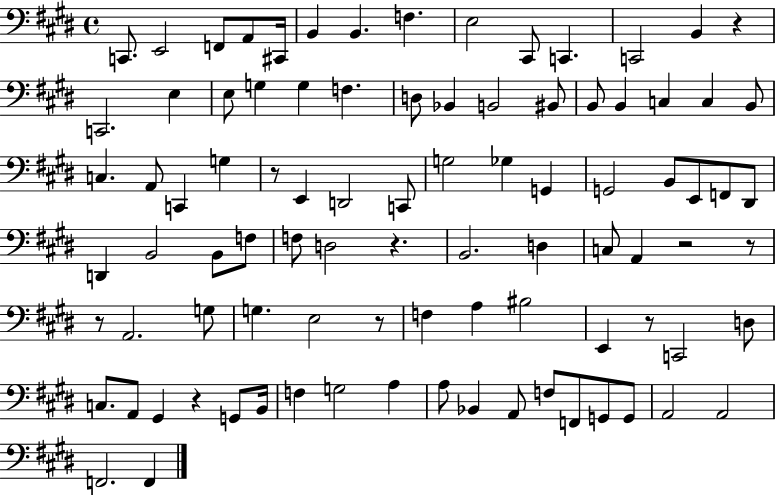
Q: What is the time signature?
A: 4/4